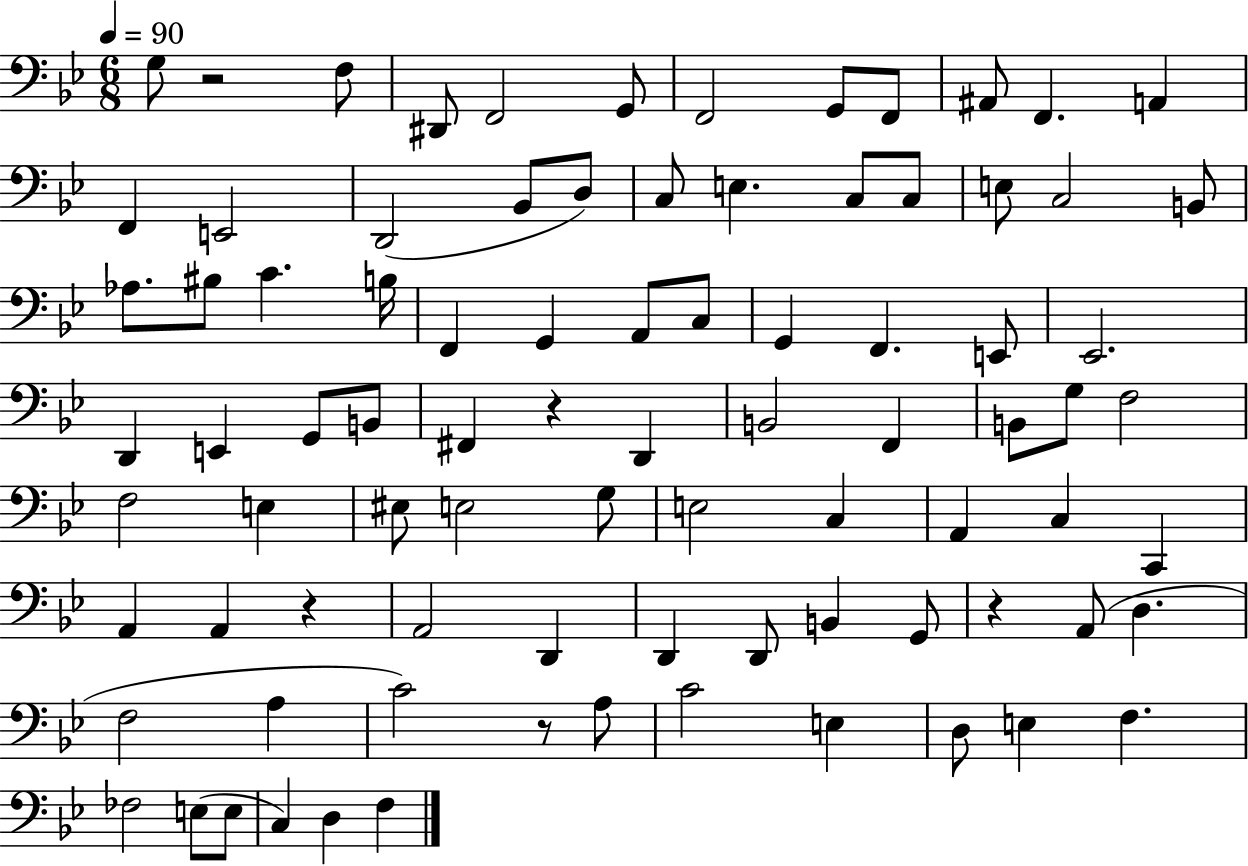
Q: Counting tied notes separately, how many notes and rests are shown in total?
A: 86